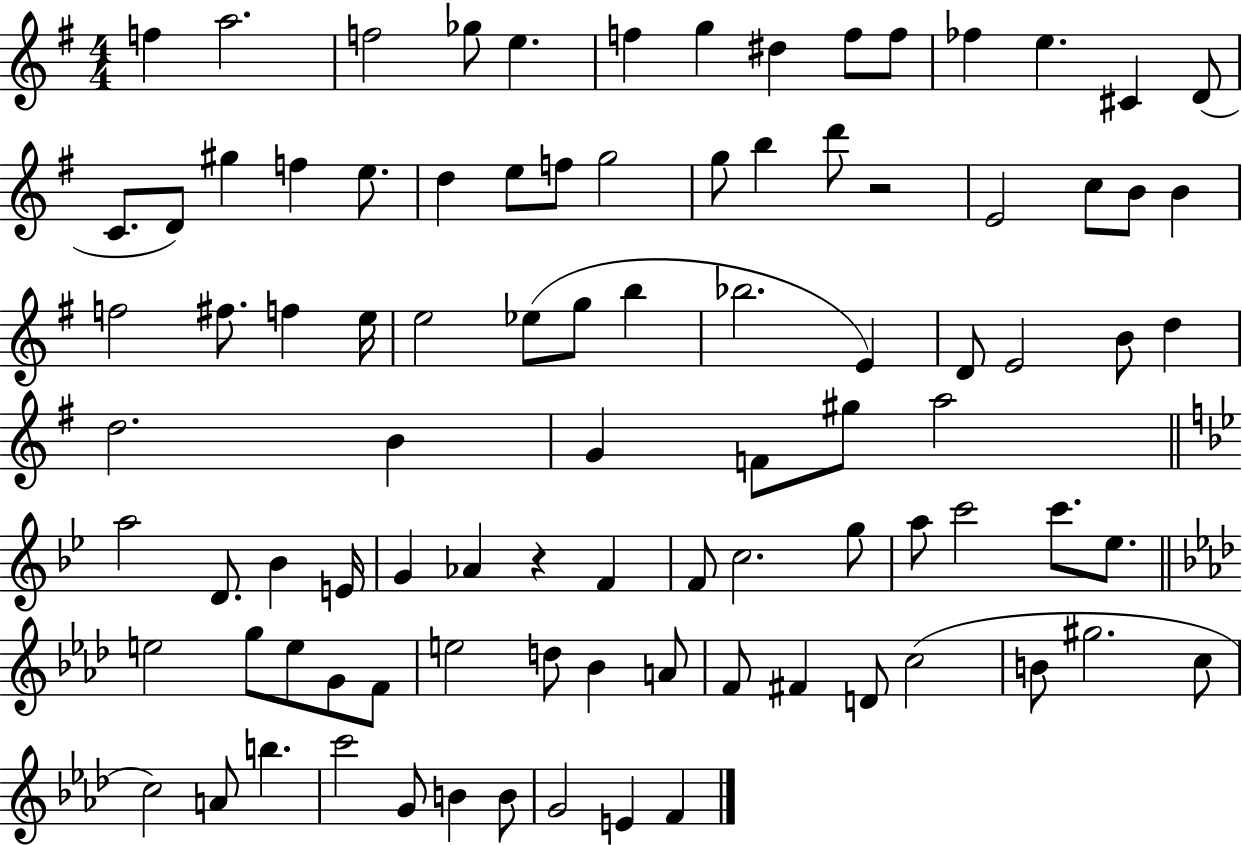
X:1
T:
M:4/4
L:1/8
K:G
=f2 a6 | =f4 _g e3 | =f2 g2 ^d2 =f =f | _f2 e3 ^C2 (D |
C3/2 D) ^g2 =f2 e3/2 | d2 e =f g4 | g b2 d' z4 | E4 c B B2 |
=f4 ^f3/2 =f2 e/2 | e4 (_e g b2 | _b6 E2) | D E4 B d2 |
d6 B2 | G2 =F ^g a4 ||
K:Gm
a4 D3/2 B2 =E/2 | G2 _A2 z2 F2 | F c6 g | a c'4 c'3/2 e3/2 ||
K:Fm
=e4 g =e G F | =e4 =d B2 =A | F ^F2 =D (c4 | =B ^g6 c |
c4) =A =b3 | c'4 G =B2 =B | G4 =E2 F2 |]